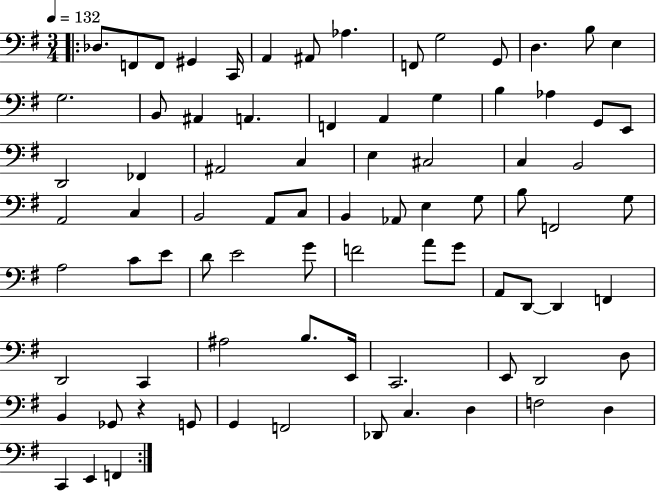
Db3/e. F2/e F2/e G#2/q C2/s A2/q A#2/e Ab3/q. F2/e G3/h G2/e D3/q. B3/e E3/q G3/h. B2/e A#2/q A2/q. F2/q A2/q G3/q B3/q Ab3/q G2/e E2/e D2/h Fb2/q A#2/h C3/q E3/q C#3/h C3/q B2/h A2/h C3/q B2/h A2/e C3/e B2/q Ab2/e E3/q G3/e B3/e F2/h G3/e A3/h C4/e E4/e D4/e E4/h G4/e F4/h A4/e G4/e A2/e D2/e D2/q F2/q D2/h C2/q A#3/h B3/e. E2/s C2/h. E2/e D2/h D3/e B2/q Gb2/e R/q G2/e G2/q F2/h Db2/e C3/q. D3/q F3/h D3/q C2/q E2/q F2/q